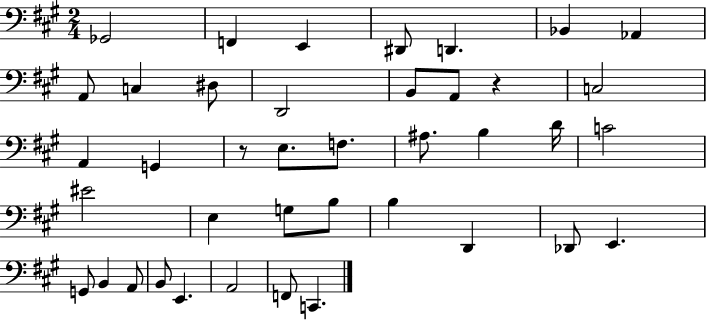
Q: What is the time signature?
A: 2/4